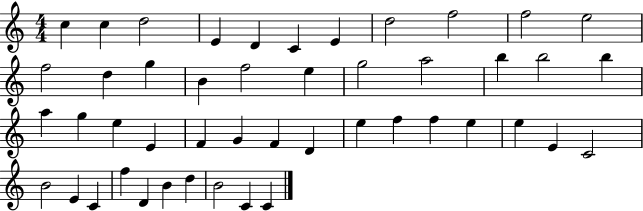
C5/q C5/q D5/h E4/q D4/q C4/q E4/q D5/h F5/h F5/h E5/h F5/h D5/q G5/q B4/q F5/h E5/q G5/h A5/h B5/q B5/h B5/q A5/q G5/q E5/q E4/q F4/q G4/q F4/q D4/q E5/q F5/q F5/q E5/q E5/q E4/q C4/h B4/h E4/q C4/q F5/q D4/q B4/q D5/q B4/h C4/q C4/q